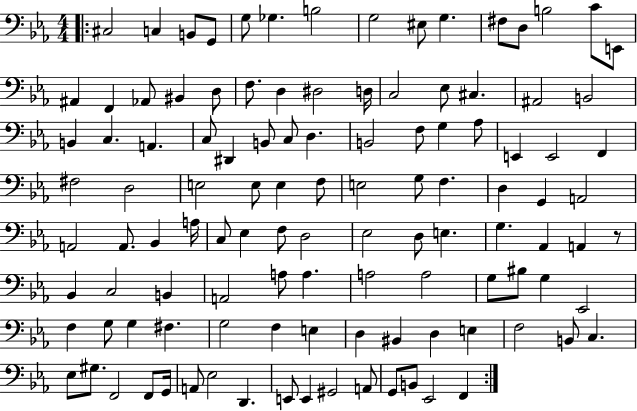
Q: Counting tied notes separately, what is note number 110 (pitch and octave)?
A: B2